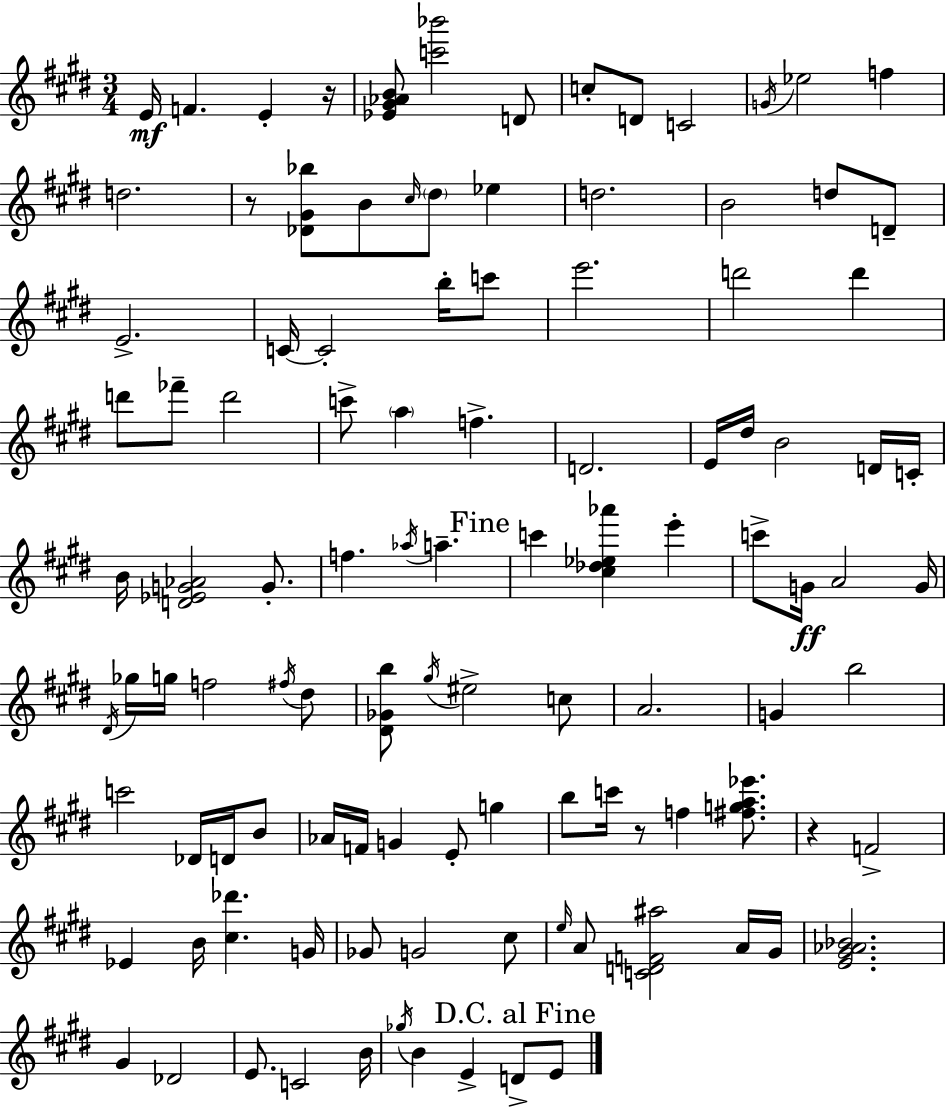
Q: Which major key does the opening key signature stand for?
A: E major